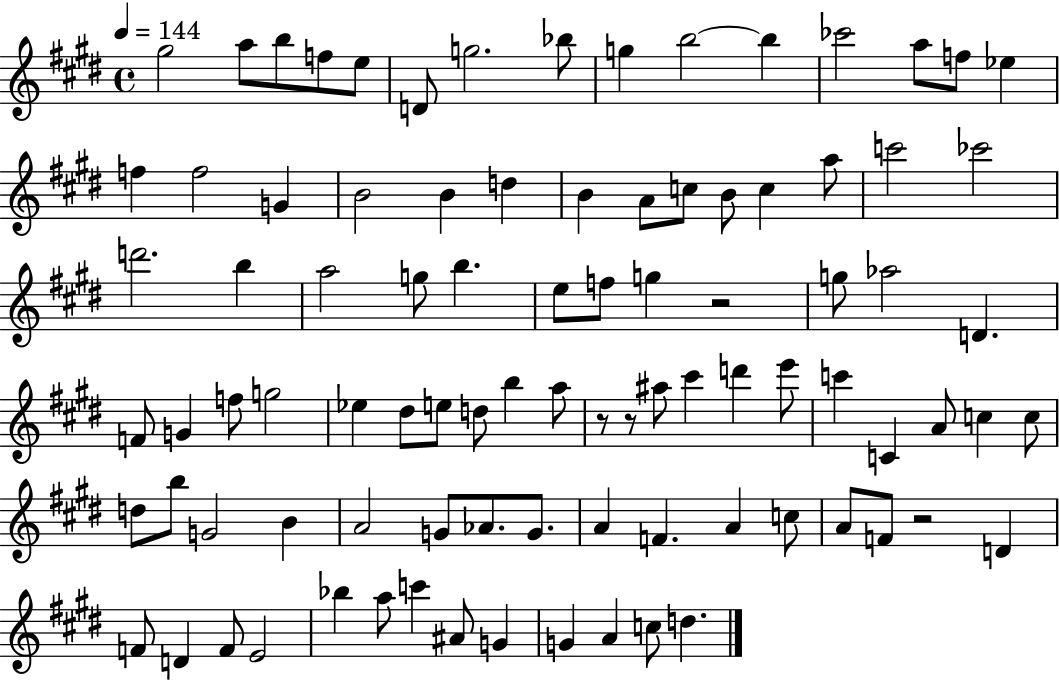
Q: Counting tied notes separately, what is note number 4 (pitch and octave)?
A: F5